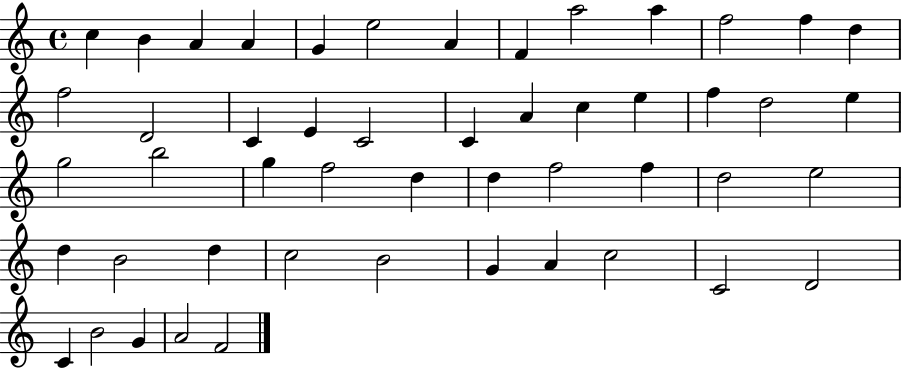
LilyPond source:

{
  \clef treble
  \time 4/4
  \defaultTimeSignature
  \key c \major
  c''4 b'4 a'4 a'4 | g'4 e''2 a'4 | f'4 a''2 a''4 | f''2 f''4 d''4 | \break f''2 d'2 | c'4 e'4 c'2 | c'4 a'4 c''4 e''4 | f''4 d''2 e''4 | \break g''2 b''2 | g''4 f''2 d''4 | d''4 f''2 f''4 | d''2 e''2 | \break d''4 b'2 d''4 | c''2 b'2 | g'4 a'4 c''2 | c'2 d'2 | \break c'4 b'2 g'4 | a'2 f'2 | \bar "|."
}